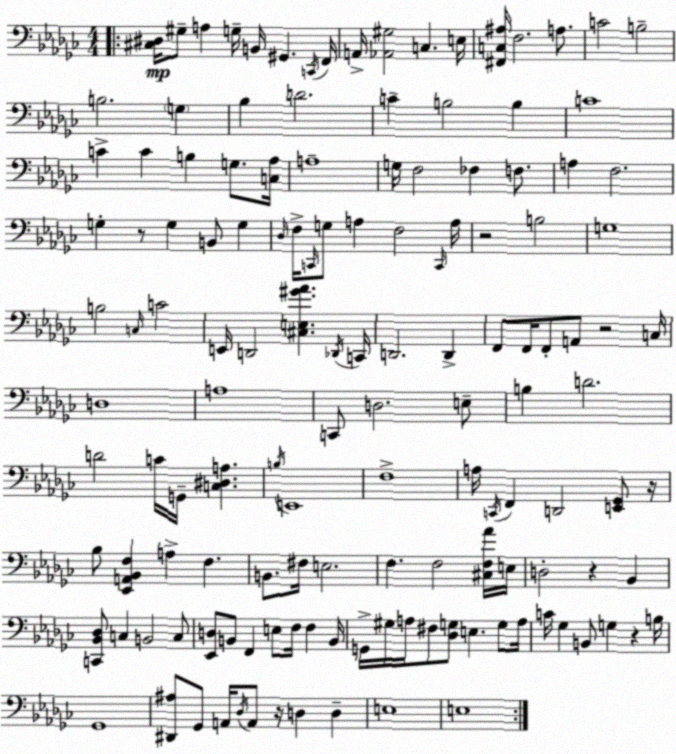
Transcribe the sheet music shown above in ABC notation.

X:1
T:
M:4/4
L:1/8
K:Ebm clef=bass
|: !mp![^C,^D,]/2 !tenuto!^G, =A,2 !tenuto!=G,/2 =B,,/2 ^G,,3 {/=C,,/2} F,,/2 | !accent!=A,,/2 [_A,,^G,]4 =C,3 =E,/2 | [^F,,=C,^A,]/2 =F,6 =A,3/2 | =C4 !tenuto!=B,4 |
=B,6 =G,2 | B,2 =D6 | !tenuto!=C2 =B,4 =B,2 | =C8 |
!accent!=C2 =C2 =B,2 =G,3/2 [=C,A,]/2 | !tenuto!=A,8 | =G,/2 F,4 _F,2 =F,3/2 | =A,2 F,6 |
.=G,2 z =G,2 =B,, =G,2 | {D,/2} !accent!F,/2 {=C,,/2} =G, =A,2 F,4 {=C,,/2} =A,/2 | z4 =B,4 | =G,8 |
=B,4 {=C,/2} =C4 | =E,,/2 =D,,4 [^C,=E,^GA]3 {/_D,,/2} =C,,/2 | =D,,6 !accent!=D,,2 | F,, F,,/2 .F,, =A,, z4 =C,/2 |
=D,8 | =A,8 | =C,, =D,6 !tenuto!=E, | =B,2 =D6 |
=D4 =C/2 !tenuto!=G,,/2 [=C,^D,=A,]3 | {/=B,/2} =E,,8 | !accent!F,8 | =A,/2 {/=C,,/2} F,,2 =D,,4 [=E,,G,,] z/2 |
B, [E,,=A,,B,,F,]2 !accent!=A,2 F,3 | =B,,3/2 ^F,/2 =E,6 | F,3 F,4 [^C,F,A]/2 =E,/2 | .=D,4 z2 B,,2 |
[=C,,B,,D,] =C,2 =B,,4 =C, | [E,,=D,] =B,, F,,2 =E, F,/2 F,2 =B,,/2 | !accent!=G,,/2 ^G,/2 =A,/2 ^F, [D,=G,] =E,3 =G, =A,/2 | =C/2 G,2 =B,, =G,2 z2 =B,/2 |
G,,8 | [^D,,^A,] G,, =A,,/2 {/_D,/2} =A,, z/2 =D,2 !tenuto!=D,2 | =E,8 | =E,8 :|